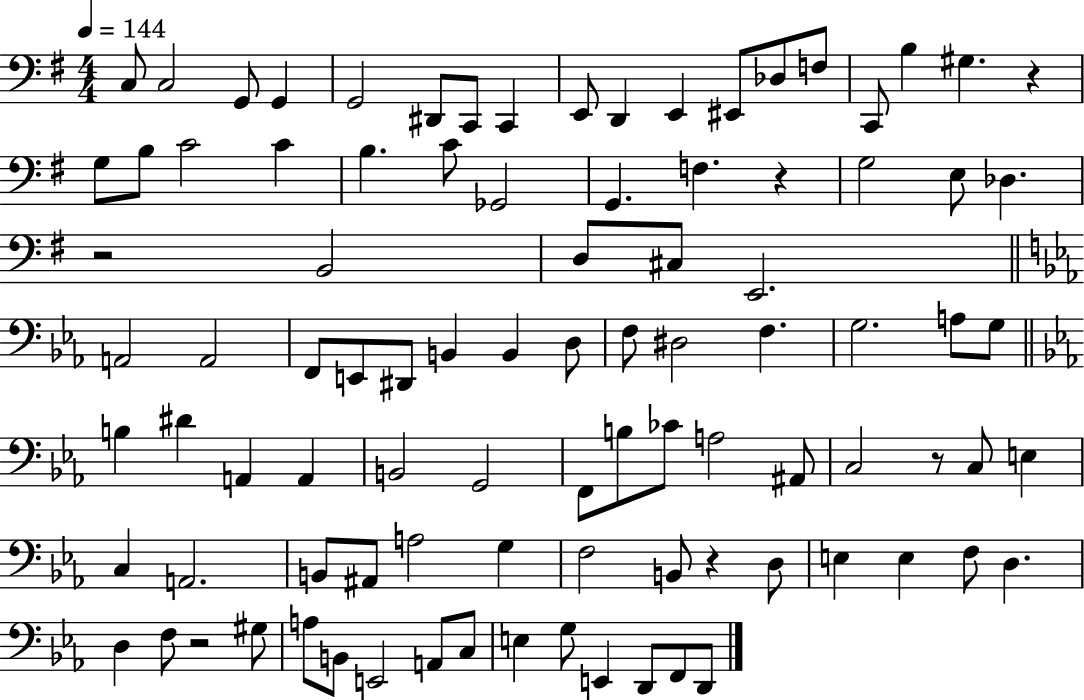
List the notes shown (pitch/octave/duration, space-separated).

C3/e C3/h G2/e G2/q G2/h D#2/e C2/e C2/q E2/e D2/q E2/q E#2/e Db3/e F3/e C2/e B3/q G#3/q. R/q G3/e B3/e C4/h C4/q B3/q. C4/e Gb2/h G2/q. F3/q. R/q G3/h E3/e Db3/q. R/h B2/h D3/e C#3/e E2/h. A2/h A2/h F2/e E2/e D#2/e B2/q B2/q D3/e F3/e D#3/h F3/q. G3/h. A3/e G3/e B3/q D#4/q A2/q A2/q B2/h G2/h F2/e B3/e Cb4/e A3/h A#2/e C3/h R/e C3/e E3/q C3/q A2/h. B2/e A#2/e A3/h G3/q F3/h B2/e R/q D3/e E3/q E3/q F3/e D3/q. D3/q F3/e R/h G#3/e A3/e B2/e E2/h A2/e C3/e E3/q G3/e E2/q D2/e F2/e D2/e